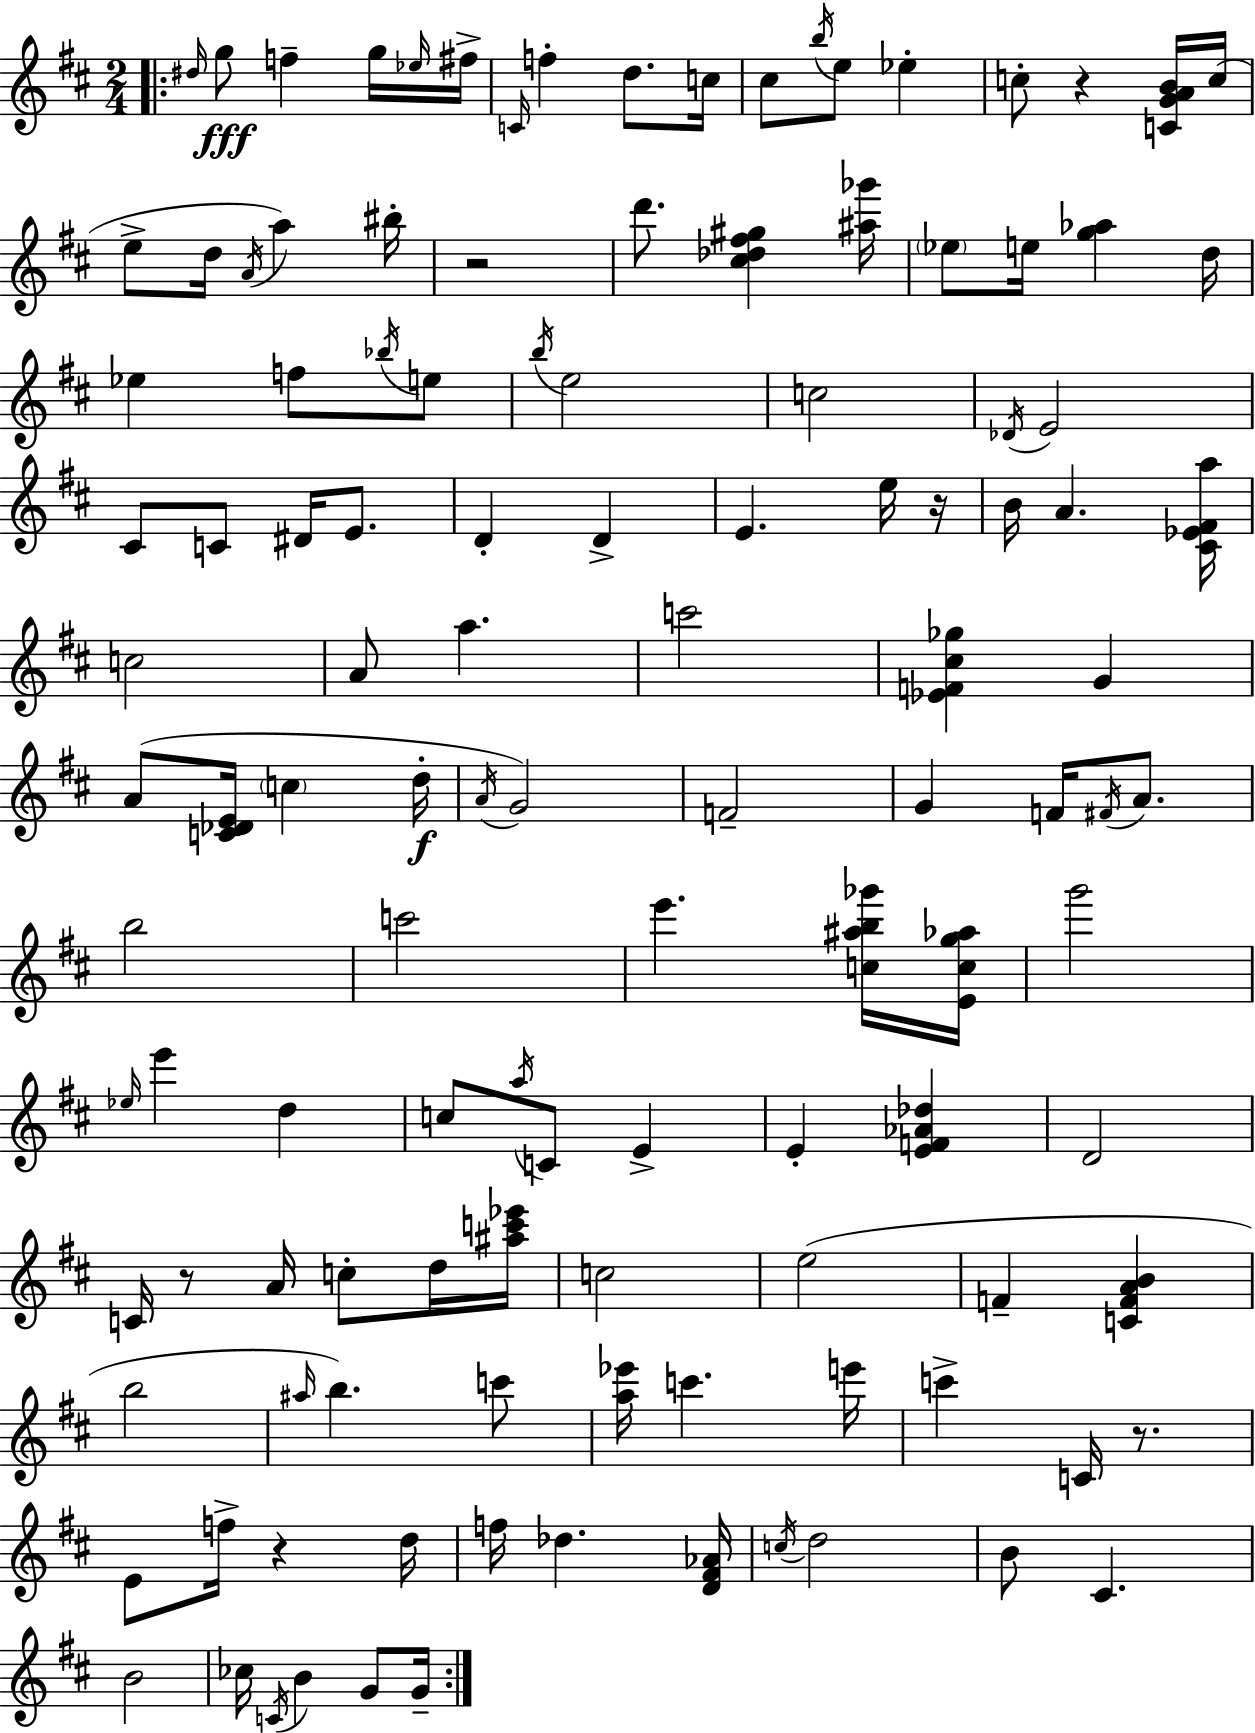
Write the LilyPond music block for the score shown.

{
  \clef treble
  \numericTimeSignature
  \time 2/4
  \key d \major
  \repeat volta 2 { \bar ".|:" \grace { dis''16 }\fff g''8 f''4-- g''16 \grace { ees''16 } fis''16-> | \grace { c'16 } f''4-. d''8. c''16 | cis''8 \acciaccatura { b''16 } e''8 ees''4-. | c''8-. r4 <c' g' a' b'>16 c''16( | \break e''8-> d''16 \acciaccatura { a'16 } a''4) bis''16-. | r2 | d'''8. <cis'' des'' fis'' gis''>4 <ais'' ges'''>16 | \parenthesize ees''8 e''16 <g'' aes''>4 d''16 | \break ees''4 f''8 \acciaccatura { bes''16 } e''8 | \acciaccatura { b''16 } e''2 | c''2 | \acciaccatura { des'16 } e'2 | \break cis'8 c'8 dis'16 e'8. | d'4-. d'4-> | e'4. e''16 r16 | b'16 a'4. <cis' ees' fis' a''>16 | \break c''2 | a'8 a''4. | c'''2 | <ees' f' cis'' ges''>4 g'4 | \break a'8( <c' des' e'>16 \parenthesize c''4 d''16-.\f | \acciaccatura { a'16 }) g'2 | f'2-- | g'4 f'16 \acciaccatura { fis'16 } a'8. | \break b''2 | c'''2 | e'''4. <c'' ais'' b'' ges'''>16 <e' c'' g'' aes''>16 | g'''2 | \break \grace { ees''16 } e'''4 d''4 | c''8 \acciaccatura { a''16 } c'8 e'4-> | e'4-. <e' f' aes' des''>4 | d'2 | \break c'16 r8 a'16 c''8-. d''16 <ais'' c''' ees'''>16 | c''2 | e''2( | f'4-- <c' f' a' b'>4 | \break b''2 | \grace { ais''16 }) b''4. c'''8 | <a'' ees'''>16 c'''4. e'''16 | c'''4-> c'16 r8. | \break e'8 f''16-> r4 d''16 | f''16 des''4. <d' fis' aes'>16 | \acciaccatura { c''16 } d''2 | b'8 cis'4. | \break b'2 | ces''16 \acciaccatura { c'16 } b'4 g'8 g'16-- | }
}